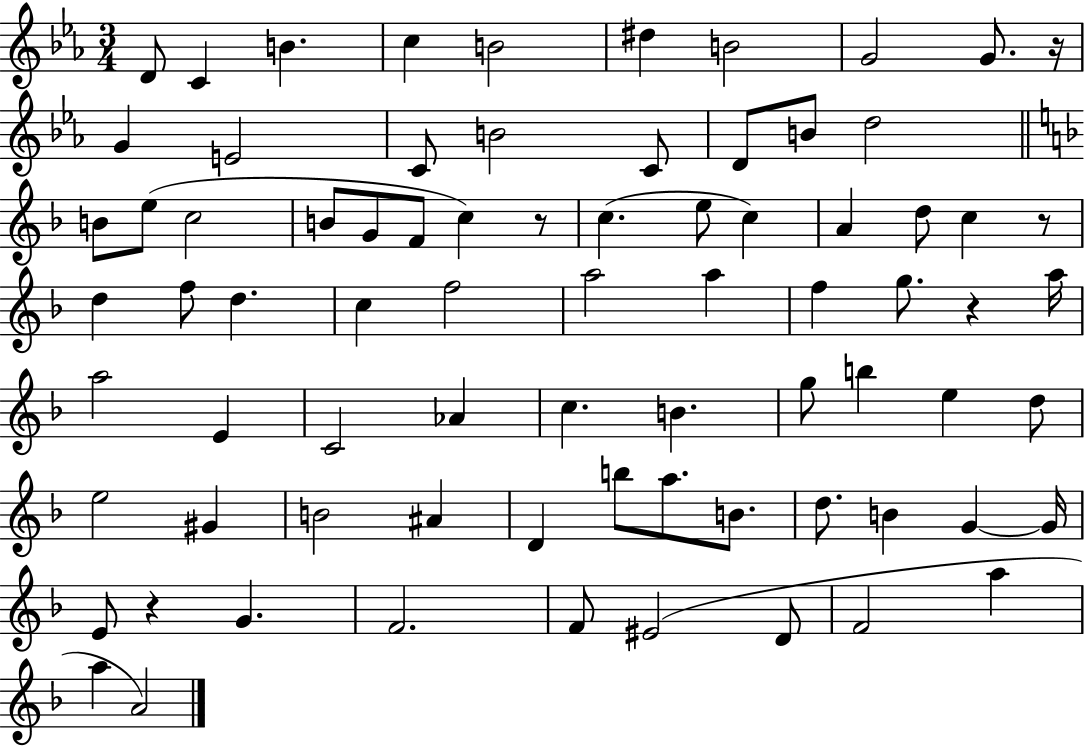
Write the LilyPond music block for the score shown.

{
  \clef treble
  \numericTimeSignature
  \time 3/4
  \key ees \major
  d'8 c'4 b'4. | c''4 b'2 | dis''4 b'2 | g'2 g'8. r16 | \break g'4 e'2 | c'8 b'2 c'8 | d'8 b'8 d''2 | \bar "||" \break \key f \major b'8 e''8( c''2 | b'8 g'8 f'8 c''4) r8 | c''4.( e''8 c''4) | a'4 d''8 c''4 r8 | \break d''4 f''8 d''4. | c''4 f''2 | a''2 a''4 | f''4 g''8. r4 a''16 | \break a''2 e'4 | c'2 aes'4 | c''4. b'4. | g''8 b''4 e''4 d''8 | \break e''2 gis'4 | b'2 ais'4 | d'4 b''8 a''8. b'8. | d''8. b'4 g'4~ g'16 | \break e'8 r4 g'4. | f'2. | f'8 eis'2( d'8 | f'2 a''4 | \break a''4 a'2) | \bar "|."
}